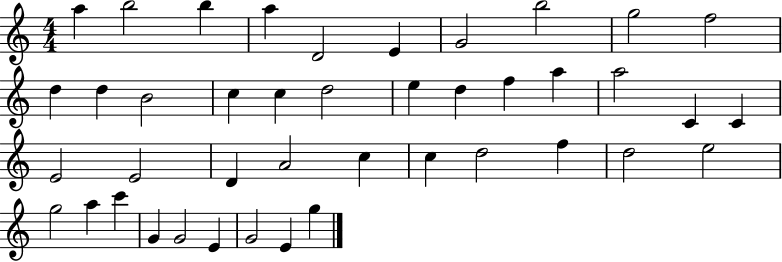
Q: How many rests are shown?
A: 0